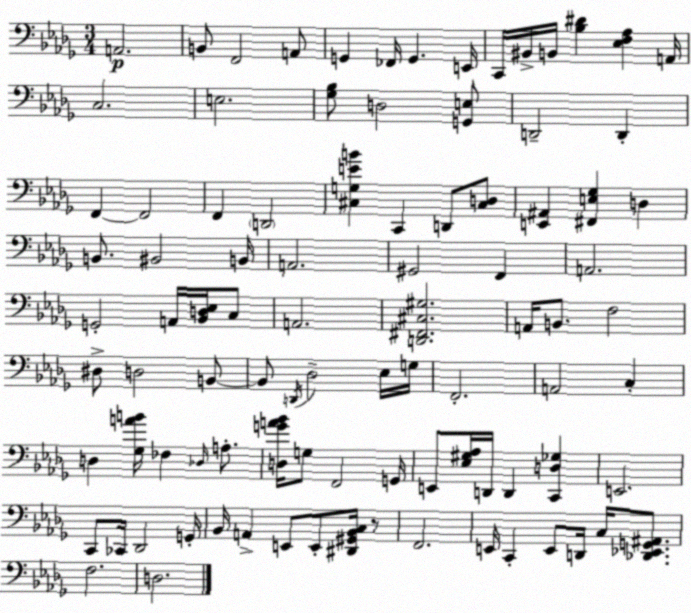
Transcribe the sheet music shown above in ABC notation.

X:1
T:
M:3/4
L:1/8
K:Bbm clef=bass
!p!=A,,6 | =B,, F,,4 =A,, | =G,,2 _F,,/2 =G,,3 =E,,/2 | C,,/2 !accent!^B,,/2 =B,,/2 [_B,^D]2 [E,F,A,]2 =A,,/2 |
C,6 | =E,6 | [G,B,] =D,4 [=G,,=E,] | !tenuto!=D,,4 .=D,,2 |
F,,2- F,,4 | F,,2 =D,,4 | [^C,=G,=E=B]2 =C,,2 =D,, [^C,=D,] | [=E,,^A,,]2 [^F,,=E,G,]2 =D,2 |
=B,,3/2 ^B,,4 =B,,/2 | =A,,6 | ^G,,4 F,,2 | =A,,6 |
.=G,,4 =A,,/2 [B,,=D,E,]/2 C, | =A,,6 | [=D,,^F,,^C,^G,]6 | =A,,/2 =B,,3/2 F,4 |
!accent!^D, =D,4 =B,,- | =B,, {/=D,,/2} !tenuto!_D,4 E,/2 =G,/2 | .F,,6 | =A,,4 .C,2 |
=D,2 [G,=A=B]/2 _F,2 {_D,/2} .=A,3/2 | [=D,=G=AB]/2 =G, F,,4 =G,,/2 | =E,, [_E,^G,A,]/2 =D,,/2 =D,,2 [C,,=D,_G,]2 | =E,,6 |
C,, _C,,/2 D,,4 .=G,,/2 | B,,/2 !accent!=A,,2 =E,, .=E,, [^D,,^G,,B,,C,]/2 z | F,,6 | =E,,/2 .C,,2 =E,, =D,,/2 C,/2 [_D,,_E,,=G,,^A,,]3/2 |
F,6 | =D,6 |]